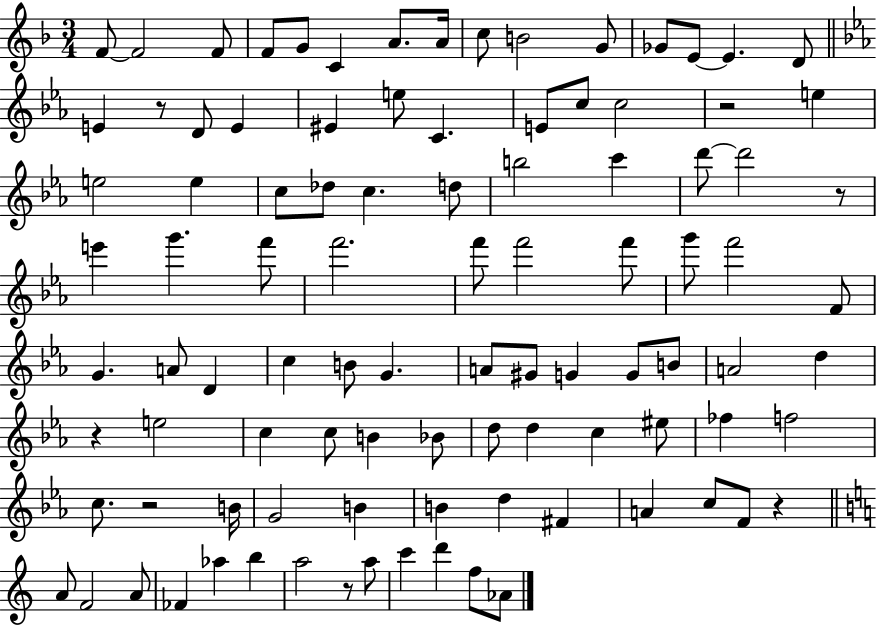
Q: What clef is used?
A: treble